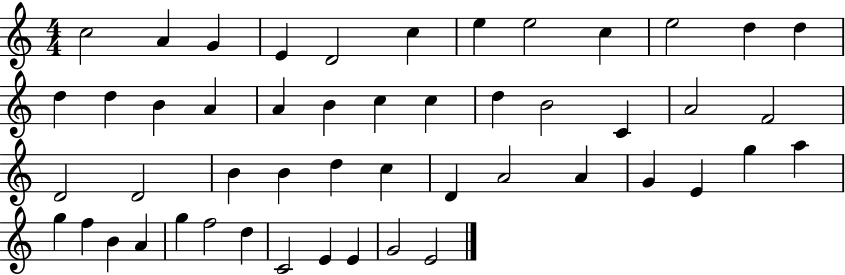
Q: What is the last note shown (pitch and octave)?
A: E4